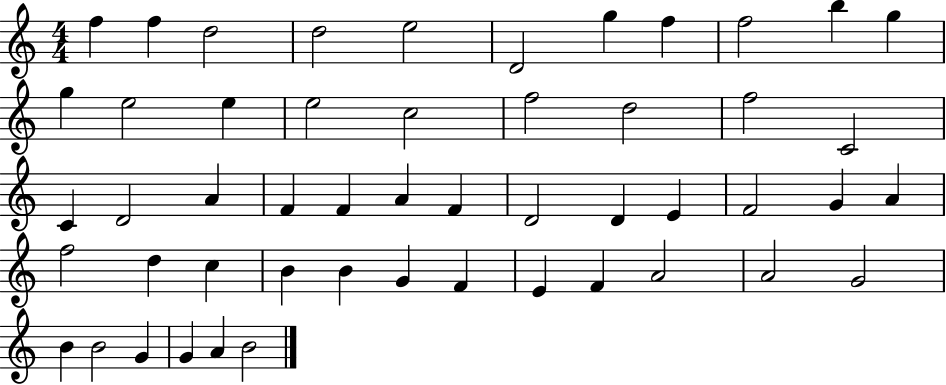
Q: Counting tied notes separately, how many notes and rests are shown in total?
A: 51